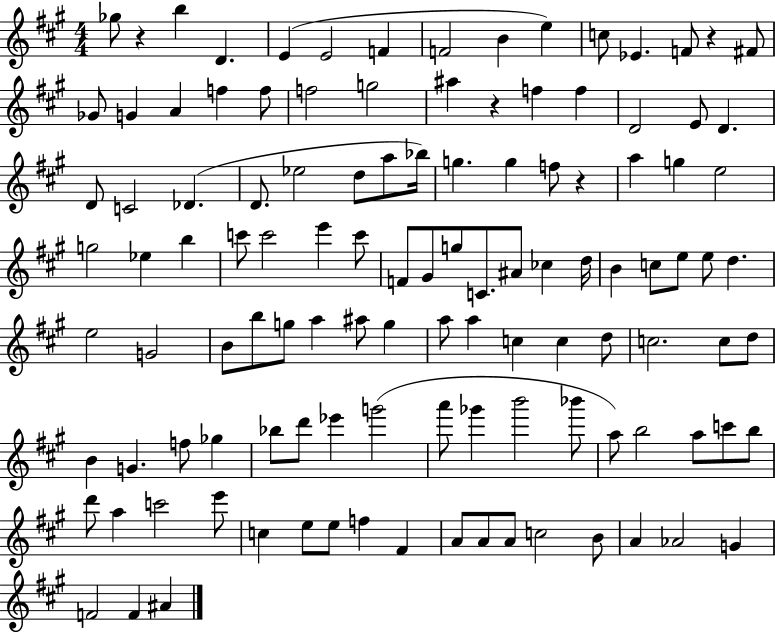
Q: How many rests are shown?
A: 4